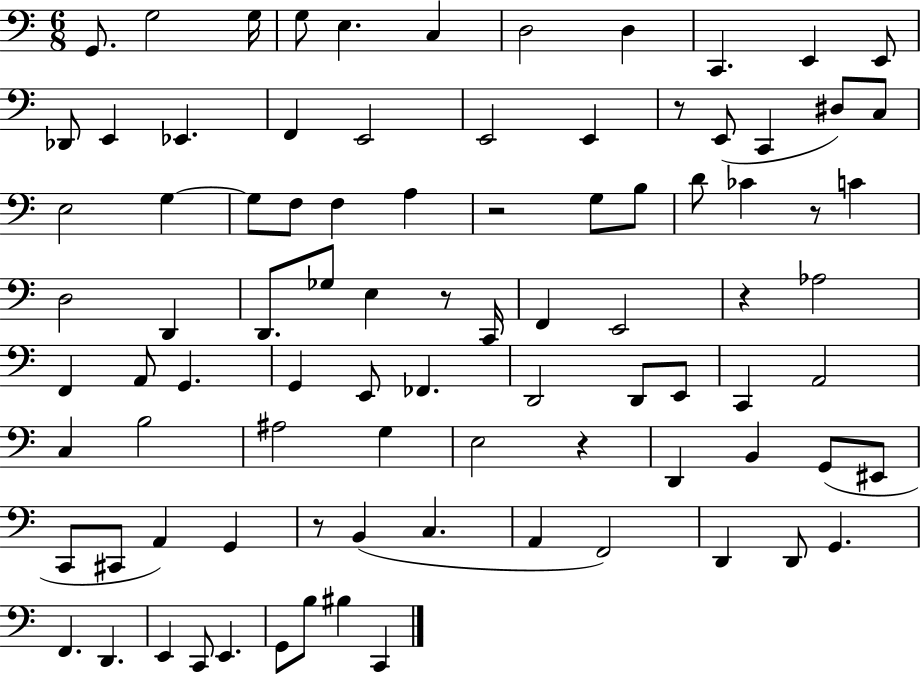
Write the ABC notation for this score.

X:1
T:
M:6/8
L:1/8
K:C clef=bass
G,,3/2 G,4 G,/2 | G, E,3 C,2 | D,4 D,2 | C,,3 E,,2 E,, |
_D,, E,,2 _E,,3 | F,,2 E,,4 | E,,4 E,,2 | z (E,, C,,2 ^D,) C, |
E,4 G,2- | G, F, F,2 A,2 | z4 G, B, | D _C2 z =C2 |
D,4 D,,2 | D,,3/2 _G, E,2 z C,,/2 | F,,2 E,,4 | z2 _A,4 |
F,,2 A,, G,,3 | G,,2 E,, _F,,3 | D,,4 D,, E,, | C,,2 A,,4 |
C,2 B,4 | ^A,4 G,2 | E,4 z2 | D,,2 B,,2 (G,, ^E,, |
C,, ^C,, A,,2) G,,2 | z (B,,2 C,3 | A,,2 F,,4) | D,,2 D,, G,,3 |
F,,3 D,,3 | E,,2 C,, E,,3 | G,, B, ^B,2 C,,2 |]